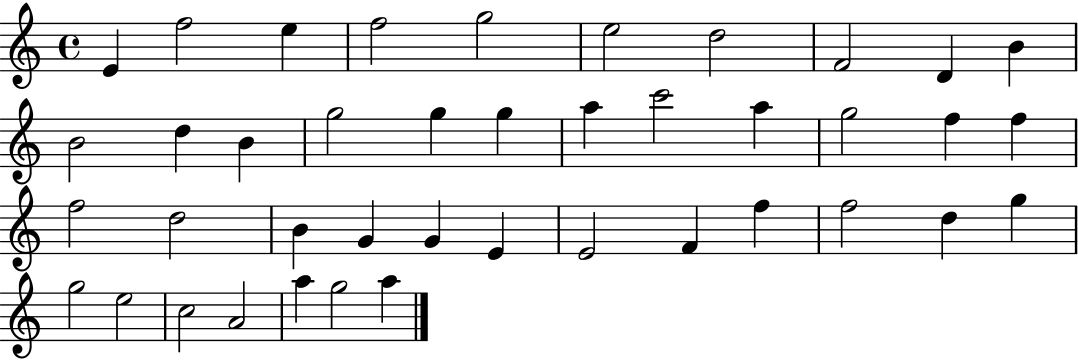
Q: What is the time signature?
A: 4/4